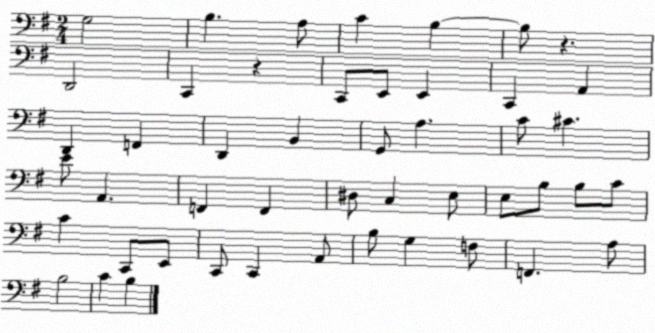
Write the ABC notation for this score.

X:1
T:
M:2/4
L:1/8
K:G clef=bass
G,4 | B,3 A, | C2 B,2- | B, z3 |
D,,4 | C,,2 z2 | C,, E,, E,,2 | C,,2 A,,2 |
D,,2 =F,,2 | D,,2 B,,2 | G,, A,3 | C ^C3 |
E A,,3 | =F,,2 =F,,2 | ^D, C,2 E, | E, B, B, C |
C2 C,, E,, | C,, C,,2 A,, | B, G,2 =F, | =F,,3 A, |
B,4 | C2 B,2 |]